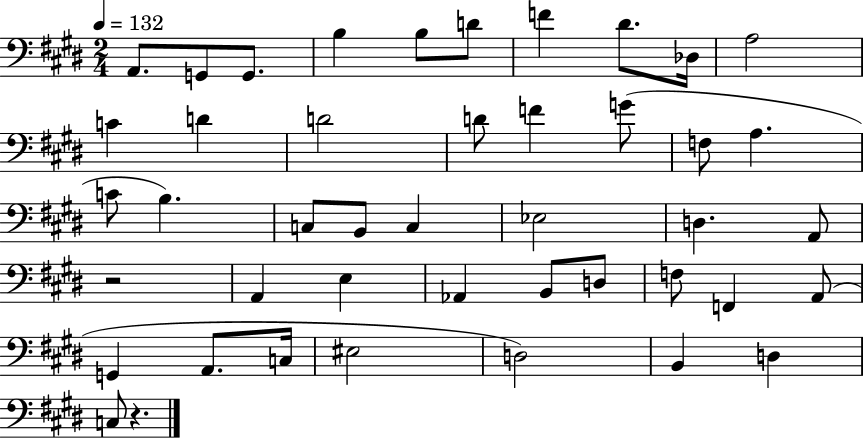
A2/e. G2/e G2/e. B3/q B3/e D4/e F4/q D#4/e. Db3/s A3/h C4/q D4/q D4/h D4/e F4/q G4/e F3/e A3/q. C4/e B3/q. C3/e B2/e C3/q Eb3/h D3/q. A2/e R/h A2/q E3/q Ab2/q B2/e D3/e F3/e F2/q A2/e G2/q A2/e. C3/s E#3/h D3/h B2/q D3/q C3/e R/q.